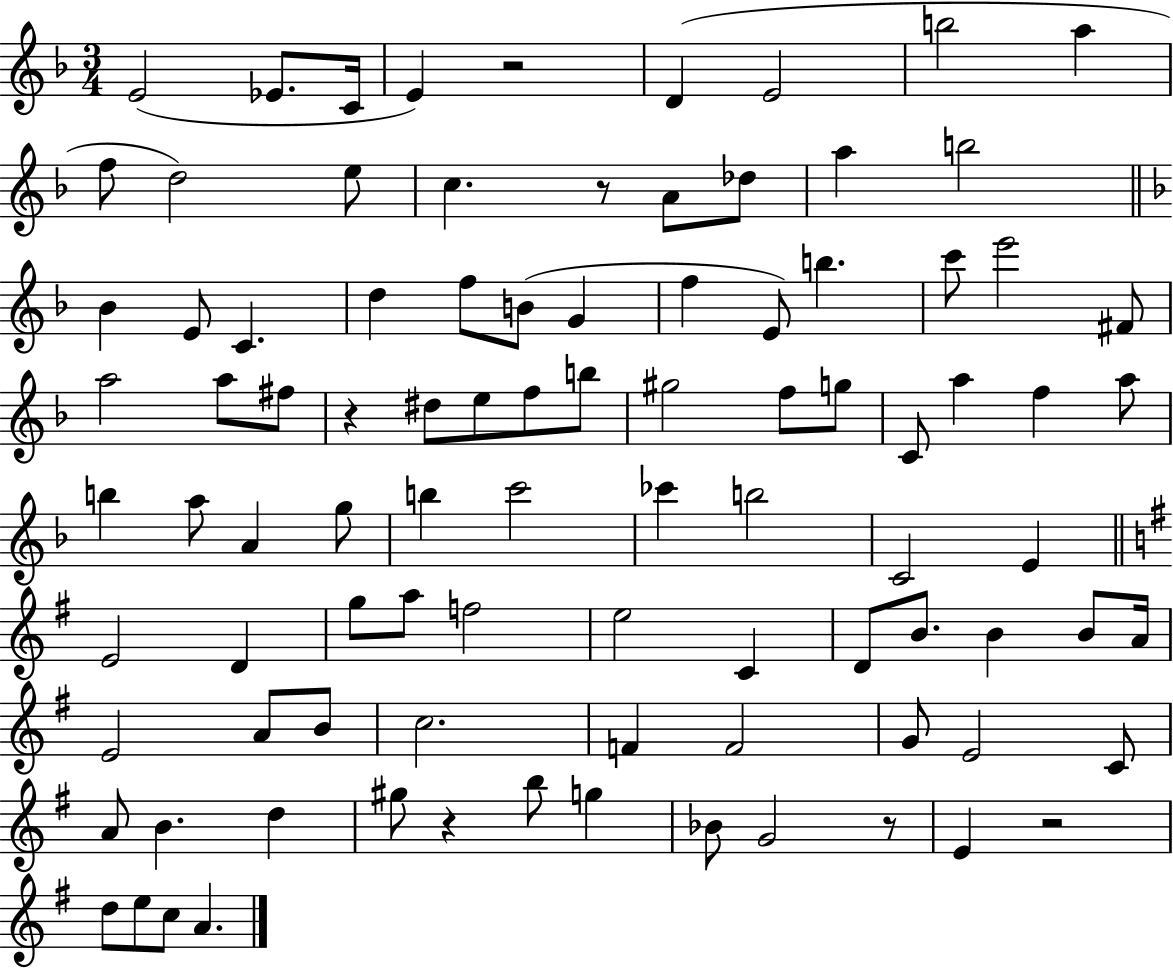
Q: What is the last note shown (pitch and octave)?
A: A4